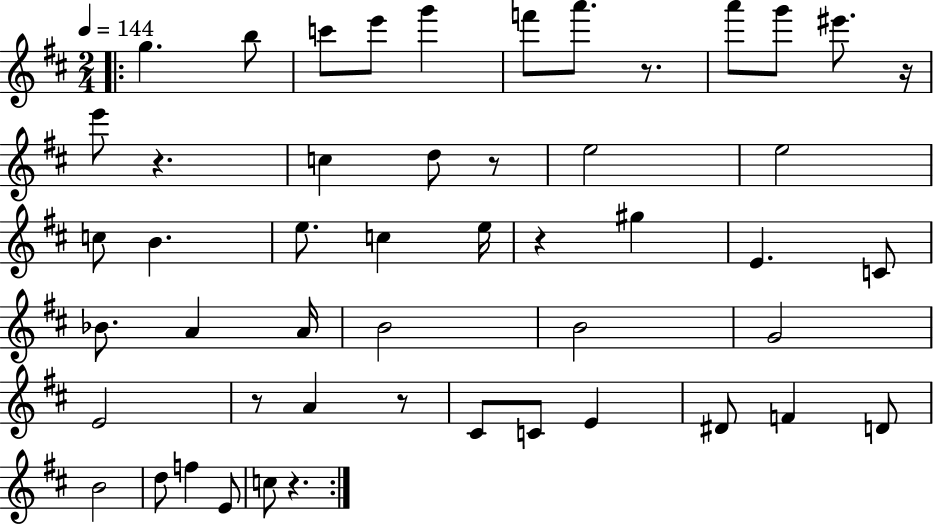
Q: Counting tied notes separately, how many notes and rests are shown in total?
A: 50